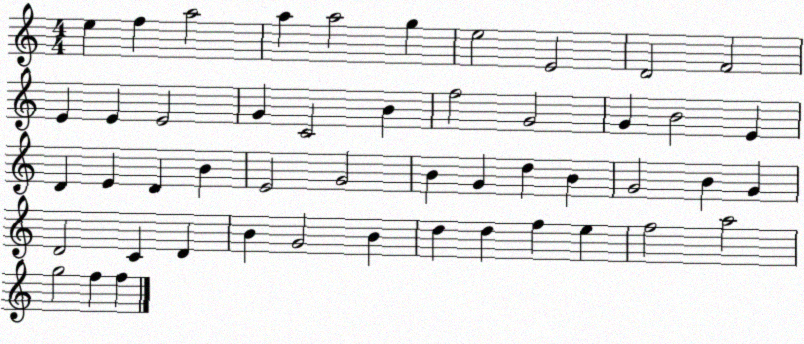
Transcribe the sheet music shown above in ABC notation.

X:1
T:
M:4/4
L:1/8
K:C
e2 f2 a4 | a2 a4 g2 | e4 E4 | D4 F4 |
E2 E2 E4 | G2 C4 B2 | f4 G4 | G2 B4 E2 |
D2 E2 D2 B2 | E4 G4 | B2 G2 d2 B2 | G4 B2 G2 |
D4 C2 D2 | B2 G4 B2 | d2 d2 f2 e2 | f4 a4 |
g4 f2 f2 |]